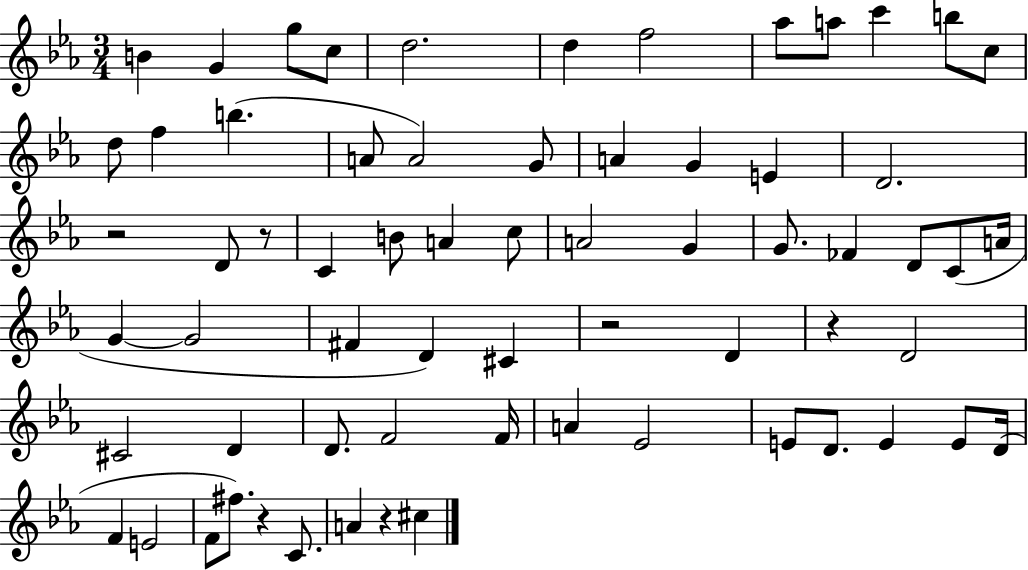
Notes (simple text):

B4/q G4/q G5/e C5/e D5/h. D5/q F5/h Ab5/e A5/e C6/q B5/e C5/e D5/e F5/q B5/q. A4/e A4/h G4/e A4/q G4/q E4/q D4/h. R/h D4/e R/e C4/q B4/e A4/q C5/e A4/h G4/q G4/e. Fb4/q D4/e C4/e A4/s G4/q G4/h F#4/q D4/q C#4/q R/h D4/q R/q D4/h C#4/h D4/q D4/e. F4/h F4/s A4/q Eb4/h E4/e D4/e. E4/q E4/e D4/s F4/q E4/h F4/e F#5/e. R/q C4/e. A4/q R/q C#5/q